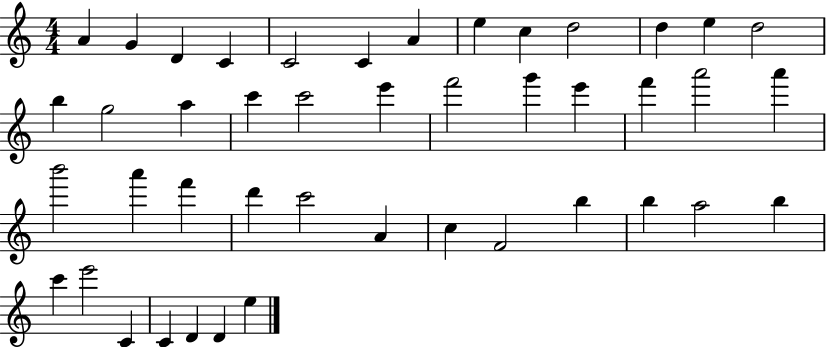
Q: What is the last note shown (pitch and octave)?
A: E5